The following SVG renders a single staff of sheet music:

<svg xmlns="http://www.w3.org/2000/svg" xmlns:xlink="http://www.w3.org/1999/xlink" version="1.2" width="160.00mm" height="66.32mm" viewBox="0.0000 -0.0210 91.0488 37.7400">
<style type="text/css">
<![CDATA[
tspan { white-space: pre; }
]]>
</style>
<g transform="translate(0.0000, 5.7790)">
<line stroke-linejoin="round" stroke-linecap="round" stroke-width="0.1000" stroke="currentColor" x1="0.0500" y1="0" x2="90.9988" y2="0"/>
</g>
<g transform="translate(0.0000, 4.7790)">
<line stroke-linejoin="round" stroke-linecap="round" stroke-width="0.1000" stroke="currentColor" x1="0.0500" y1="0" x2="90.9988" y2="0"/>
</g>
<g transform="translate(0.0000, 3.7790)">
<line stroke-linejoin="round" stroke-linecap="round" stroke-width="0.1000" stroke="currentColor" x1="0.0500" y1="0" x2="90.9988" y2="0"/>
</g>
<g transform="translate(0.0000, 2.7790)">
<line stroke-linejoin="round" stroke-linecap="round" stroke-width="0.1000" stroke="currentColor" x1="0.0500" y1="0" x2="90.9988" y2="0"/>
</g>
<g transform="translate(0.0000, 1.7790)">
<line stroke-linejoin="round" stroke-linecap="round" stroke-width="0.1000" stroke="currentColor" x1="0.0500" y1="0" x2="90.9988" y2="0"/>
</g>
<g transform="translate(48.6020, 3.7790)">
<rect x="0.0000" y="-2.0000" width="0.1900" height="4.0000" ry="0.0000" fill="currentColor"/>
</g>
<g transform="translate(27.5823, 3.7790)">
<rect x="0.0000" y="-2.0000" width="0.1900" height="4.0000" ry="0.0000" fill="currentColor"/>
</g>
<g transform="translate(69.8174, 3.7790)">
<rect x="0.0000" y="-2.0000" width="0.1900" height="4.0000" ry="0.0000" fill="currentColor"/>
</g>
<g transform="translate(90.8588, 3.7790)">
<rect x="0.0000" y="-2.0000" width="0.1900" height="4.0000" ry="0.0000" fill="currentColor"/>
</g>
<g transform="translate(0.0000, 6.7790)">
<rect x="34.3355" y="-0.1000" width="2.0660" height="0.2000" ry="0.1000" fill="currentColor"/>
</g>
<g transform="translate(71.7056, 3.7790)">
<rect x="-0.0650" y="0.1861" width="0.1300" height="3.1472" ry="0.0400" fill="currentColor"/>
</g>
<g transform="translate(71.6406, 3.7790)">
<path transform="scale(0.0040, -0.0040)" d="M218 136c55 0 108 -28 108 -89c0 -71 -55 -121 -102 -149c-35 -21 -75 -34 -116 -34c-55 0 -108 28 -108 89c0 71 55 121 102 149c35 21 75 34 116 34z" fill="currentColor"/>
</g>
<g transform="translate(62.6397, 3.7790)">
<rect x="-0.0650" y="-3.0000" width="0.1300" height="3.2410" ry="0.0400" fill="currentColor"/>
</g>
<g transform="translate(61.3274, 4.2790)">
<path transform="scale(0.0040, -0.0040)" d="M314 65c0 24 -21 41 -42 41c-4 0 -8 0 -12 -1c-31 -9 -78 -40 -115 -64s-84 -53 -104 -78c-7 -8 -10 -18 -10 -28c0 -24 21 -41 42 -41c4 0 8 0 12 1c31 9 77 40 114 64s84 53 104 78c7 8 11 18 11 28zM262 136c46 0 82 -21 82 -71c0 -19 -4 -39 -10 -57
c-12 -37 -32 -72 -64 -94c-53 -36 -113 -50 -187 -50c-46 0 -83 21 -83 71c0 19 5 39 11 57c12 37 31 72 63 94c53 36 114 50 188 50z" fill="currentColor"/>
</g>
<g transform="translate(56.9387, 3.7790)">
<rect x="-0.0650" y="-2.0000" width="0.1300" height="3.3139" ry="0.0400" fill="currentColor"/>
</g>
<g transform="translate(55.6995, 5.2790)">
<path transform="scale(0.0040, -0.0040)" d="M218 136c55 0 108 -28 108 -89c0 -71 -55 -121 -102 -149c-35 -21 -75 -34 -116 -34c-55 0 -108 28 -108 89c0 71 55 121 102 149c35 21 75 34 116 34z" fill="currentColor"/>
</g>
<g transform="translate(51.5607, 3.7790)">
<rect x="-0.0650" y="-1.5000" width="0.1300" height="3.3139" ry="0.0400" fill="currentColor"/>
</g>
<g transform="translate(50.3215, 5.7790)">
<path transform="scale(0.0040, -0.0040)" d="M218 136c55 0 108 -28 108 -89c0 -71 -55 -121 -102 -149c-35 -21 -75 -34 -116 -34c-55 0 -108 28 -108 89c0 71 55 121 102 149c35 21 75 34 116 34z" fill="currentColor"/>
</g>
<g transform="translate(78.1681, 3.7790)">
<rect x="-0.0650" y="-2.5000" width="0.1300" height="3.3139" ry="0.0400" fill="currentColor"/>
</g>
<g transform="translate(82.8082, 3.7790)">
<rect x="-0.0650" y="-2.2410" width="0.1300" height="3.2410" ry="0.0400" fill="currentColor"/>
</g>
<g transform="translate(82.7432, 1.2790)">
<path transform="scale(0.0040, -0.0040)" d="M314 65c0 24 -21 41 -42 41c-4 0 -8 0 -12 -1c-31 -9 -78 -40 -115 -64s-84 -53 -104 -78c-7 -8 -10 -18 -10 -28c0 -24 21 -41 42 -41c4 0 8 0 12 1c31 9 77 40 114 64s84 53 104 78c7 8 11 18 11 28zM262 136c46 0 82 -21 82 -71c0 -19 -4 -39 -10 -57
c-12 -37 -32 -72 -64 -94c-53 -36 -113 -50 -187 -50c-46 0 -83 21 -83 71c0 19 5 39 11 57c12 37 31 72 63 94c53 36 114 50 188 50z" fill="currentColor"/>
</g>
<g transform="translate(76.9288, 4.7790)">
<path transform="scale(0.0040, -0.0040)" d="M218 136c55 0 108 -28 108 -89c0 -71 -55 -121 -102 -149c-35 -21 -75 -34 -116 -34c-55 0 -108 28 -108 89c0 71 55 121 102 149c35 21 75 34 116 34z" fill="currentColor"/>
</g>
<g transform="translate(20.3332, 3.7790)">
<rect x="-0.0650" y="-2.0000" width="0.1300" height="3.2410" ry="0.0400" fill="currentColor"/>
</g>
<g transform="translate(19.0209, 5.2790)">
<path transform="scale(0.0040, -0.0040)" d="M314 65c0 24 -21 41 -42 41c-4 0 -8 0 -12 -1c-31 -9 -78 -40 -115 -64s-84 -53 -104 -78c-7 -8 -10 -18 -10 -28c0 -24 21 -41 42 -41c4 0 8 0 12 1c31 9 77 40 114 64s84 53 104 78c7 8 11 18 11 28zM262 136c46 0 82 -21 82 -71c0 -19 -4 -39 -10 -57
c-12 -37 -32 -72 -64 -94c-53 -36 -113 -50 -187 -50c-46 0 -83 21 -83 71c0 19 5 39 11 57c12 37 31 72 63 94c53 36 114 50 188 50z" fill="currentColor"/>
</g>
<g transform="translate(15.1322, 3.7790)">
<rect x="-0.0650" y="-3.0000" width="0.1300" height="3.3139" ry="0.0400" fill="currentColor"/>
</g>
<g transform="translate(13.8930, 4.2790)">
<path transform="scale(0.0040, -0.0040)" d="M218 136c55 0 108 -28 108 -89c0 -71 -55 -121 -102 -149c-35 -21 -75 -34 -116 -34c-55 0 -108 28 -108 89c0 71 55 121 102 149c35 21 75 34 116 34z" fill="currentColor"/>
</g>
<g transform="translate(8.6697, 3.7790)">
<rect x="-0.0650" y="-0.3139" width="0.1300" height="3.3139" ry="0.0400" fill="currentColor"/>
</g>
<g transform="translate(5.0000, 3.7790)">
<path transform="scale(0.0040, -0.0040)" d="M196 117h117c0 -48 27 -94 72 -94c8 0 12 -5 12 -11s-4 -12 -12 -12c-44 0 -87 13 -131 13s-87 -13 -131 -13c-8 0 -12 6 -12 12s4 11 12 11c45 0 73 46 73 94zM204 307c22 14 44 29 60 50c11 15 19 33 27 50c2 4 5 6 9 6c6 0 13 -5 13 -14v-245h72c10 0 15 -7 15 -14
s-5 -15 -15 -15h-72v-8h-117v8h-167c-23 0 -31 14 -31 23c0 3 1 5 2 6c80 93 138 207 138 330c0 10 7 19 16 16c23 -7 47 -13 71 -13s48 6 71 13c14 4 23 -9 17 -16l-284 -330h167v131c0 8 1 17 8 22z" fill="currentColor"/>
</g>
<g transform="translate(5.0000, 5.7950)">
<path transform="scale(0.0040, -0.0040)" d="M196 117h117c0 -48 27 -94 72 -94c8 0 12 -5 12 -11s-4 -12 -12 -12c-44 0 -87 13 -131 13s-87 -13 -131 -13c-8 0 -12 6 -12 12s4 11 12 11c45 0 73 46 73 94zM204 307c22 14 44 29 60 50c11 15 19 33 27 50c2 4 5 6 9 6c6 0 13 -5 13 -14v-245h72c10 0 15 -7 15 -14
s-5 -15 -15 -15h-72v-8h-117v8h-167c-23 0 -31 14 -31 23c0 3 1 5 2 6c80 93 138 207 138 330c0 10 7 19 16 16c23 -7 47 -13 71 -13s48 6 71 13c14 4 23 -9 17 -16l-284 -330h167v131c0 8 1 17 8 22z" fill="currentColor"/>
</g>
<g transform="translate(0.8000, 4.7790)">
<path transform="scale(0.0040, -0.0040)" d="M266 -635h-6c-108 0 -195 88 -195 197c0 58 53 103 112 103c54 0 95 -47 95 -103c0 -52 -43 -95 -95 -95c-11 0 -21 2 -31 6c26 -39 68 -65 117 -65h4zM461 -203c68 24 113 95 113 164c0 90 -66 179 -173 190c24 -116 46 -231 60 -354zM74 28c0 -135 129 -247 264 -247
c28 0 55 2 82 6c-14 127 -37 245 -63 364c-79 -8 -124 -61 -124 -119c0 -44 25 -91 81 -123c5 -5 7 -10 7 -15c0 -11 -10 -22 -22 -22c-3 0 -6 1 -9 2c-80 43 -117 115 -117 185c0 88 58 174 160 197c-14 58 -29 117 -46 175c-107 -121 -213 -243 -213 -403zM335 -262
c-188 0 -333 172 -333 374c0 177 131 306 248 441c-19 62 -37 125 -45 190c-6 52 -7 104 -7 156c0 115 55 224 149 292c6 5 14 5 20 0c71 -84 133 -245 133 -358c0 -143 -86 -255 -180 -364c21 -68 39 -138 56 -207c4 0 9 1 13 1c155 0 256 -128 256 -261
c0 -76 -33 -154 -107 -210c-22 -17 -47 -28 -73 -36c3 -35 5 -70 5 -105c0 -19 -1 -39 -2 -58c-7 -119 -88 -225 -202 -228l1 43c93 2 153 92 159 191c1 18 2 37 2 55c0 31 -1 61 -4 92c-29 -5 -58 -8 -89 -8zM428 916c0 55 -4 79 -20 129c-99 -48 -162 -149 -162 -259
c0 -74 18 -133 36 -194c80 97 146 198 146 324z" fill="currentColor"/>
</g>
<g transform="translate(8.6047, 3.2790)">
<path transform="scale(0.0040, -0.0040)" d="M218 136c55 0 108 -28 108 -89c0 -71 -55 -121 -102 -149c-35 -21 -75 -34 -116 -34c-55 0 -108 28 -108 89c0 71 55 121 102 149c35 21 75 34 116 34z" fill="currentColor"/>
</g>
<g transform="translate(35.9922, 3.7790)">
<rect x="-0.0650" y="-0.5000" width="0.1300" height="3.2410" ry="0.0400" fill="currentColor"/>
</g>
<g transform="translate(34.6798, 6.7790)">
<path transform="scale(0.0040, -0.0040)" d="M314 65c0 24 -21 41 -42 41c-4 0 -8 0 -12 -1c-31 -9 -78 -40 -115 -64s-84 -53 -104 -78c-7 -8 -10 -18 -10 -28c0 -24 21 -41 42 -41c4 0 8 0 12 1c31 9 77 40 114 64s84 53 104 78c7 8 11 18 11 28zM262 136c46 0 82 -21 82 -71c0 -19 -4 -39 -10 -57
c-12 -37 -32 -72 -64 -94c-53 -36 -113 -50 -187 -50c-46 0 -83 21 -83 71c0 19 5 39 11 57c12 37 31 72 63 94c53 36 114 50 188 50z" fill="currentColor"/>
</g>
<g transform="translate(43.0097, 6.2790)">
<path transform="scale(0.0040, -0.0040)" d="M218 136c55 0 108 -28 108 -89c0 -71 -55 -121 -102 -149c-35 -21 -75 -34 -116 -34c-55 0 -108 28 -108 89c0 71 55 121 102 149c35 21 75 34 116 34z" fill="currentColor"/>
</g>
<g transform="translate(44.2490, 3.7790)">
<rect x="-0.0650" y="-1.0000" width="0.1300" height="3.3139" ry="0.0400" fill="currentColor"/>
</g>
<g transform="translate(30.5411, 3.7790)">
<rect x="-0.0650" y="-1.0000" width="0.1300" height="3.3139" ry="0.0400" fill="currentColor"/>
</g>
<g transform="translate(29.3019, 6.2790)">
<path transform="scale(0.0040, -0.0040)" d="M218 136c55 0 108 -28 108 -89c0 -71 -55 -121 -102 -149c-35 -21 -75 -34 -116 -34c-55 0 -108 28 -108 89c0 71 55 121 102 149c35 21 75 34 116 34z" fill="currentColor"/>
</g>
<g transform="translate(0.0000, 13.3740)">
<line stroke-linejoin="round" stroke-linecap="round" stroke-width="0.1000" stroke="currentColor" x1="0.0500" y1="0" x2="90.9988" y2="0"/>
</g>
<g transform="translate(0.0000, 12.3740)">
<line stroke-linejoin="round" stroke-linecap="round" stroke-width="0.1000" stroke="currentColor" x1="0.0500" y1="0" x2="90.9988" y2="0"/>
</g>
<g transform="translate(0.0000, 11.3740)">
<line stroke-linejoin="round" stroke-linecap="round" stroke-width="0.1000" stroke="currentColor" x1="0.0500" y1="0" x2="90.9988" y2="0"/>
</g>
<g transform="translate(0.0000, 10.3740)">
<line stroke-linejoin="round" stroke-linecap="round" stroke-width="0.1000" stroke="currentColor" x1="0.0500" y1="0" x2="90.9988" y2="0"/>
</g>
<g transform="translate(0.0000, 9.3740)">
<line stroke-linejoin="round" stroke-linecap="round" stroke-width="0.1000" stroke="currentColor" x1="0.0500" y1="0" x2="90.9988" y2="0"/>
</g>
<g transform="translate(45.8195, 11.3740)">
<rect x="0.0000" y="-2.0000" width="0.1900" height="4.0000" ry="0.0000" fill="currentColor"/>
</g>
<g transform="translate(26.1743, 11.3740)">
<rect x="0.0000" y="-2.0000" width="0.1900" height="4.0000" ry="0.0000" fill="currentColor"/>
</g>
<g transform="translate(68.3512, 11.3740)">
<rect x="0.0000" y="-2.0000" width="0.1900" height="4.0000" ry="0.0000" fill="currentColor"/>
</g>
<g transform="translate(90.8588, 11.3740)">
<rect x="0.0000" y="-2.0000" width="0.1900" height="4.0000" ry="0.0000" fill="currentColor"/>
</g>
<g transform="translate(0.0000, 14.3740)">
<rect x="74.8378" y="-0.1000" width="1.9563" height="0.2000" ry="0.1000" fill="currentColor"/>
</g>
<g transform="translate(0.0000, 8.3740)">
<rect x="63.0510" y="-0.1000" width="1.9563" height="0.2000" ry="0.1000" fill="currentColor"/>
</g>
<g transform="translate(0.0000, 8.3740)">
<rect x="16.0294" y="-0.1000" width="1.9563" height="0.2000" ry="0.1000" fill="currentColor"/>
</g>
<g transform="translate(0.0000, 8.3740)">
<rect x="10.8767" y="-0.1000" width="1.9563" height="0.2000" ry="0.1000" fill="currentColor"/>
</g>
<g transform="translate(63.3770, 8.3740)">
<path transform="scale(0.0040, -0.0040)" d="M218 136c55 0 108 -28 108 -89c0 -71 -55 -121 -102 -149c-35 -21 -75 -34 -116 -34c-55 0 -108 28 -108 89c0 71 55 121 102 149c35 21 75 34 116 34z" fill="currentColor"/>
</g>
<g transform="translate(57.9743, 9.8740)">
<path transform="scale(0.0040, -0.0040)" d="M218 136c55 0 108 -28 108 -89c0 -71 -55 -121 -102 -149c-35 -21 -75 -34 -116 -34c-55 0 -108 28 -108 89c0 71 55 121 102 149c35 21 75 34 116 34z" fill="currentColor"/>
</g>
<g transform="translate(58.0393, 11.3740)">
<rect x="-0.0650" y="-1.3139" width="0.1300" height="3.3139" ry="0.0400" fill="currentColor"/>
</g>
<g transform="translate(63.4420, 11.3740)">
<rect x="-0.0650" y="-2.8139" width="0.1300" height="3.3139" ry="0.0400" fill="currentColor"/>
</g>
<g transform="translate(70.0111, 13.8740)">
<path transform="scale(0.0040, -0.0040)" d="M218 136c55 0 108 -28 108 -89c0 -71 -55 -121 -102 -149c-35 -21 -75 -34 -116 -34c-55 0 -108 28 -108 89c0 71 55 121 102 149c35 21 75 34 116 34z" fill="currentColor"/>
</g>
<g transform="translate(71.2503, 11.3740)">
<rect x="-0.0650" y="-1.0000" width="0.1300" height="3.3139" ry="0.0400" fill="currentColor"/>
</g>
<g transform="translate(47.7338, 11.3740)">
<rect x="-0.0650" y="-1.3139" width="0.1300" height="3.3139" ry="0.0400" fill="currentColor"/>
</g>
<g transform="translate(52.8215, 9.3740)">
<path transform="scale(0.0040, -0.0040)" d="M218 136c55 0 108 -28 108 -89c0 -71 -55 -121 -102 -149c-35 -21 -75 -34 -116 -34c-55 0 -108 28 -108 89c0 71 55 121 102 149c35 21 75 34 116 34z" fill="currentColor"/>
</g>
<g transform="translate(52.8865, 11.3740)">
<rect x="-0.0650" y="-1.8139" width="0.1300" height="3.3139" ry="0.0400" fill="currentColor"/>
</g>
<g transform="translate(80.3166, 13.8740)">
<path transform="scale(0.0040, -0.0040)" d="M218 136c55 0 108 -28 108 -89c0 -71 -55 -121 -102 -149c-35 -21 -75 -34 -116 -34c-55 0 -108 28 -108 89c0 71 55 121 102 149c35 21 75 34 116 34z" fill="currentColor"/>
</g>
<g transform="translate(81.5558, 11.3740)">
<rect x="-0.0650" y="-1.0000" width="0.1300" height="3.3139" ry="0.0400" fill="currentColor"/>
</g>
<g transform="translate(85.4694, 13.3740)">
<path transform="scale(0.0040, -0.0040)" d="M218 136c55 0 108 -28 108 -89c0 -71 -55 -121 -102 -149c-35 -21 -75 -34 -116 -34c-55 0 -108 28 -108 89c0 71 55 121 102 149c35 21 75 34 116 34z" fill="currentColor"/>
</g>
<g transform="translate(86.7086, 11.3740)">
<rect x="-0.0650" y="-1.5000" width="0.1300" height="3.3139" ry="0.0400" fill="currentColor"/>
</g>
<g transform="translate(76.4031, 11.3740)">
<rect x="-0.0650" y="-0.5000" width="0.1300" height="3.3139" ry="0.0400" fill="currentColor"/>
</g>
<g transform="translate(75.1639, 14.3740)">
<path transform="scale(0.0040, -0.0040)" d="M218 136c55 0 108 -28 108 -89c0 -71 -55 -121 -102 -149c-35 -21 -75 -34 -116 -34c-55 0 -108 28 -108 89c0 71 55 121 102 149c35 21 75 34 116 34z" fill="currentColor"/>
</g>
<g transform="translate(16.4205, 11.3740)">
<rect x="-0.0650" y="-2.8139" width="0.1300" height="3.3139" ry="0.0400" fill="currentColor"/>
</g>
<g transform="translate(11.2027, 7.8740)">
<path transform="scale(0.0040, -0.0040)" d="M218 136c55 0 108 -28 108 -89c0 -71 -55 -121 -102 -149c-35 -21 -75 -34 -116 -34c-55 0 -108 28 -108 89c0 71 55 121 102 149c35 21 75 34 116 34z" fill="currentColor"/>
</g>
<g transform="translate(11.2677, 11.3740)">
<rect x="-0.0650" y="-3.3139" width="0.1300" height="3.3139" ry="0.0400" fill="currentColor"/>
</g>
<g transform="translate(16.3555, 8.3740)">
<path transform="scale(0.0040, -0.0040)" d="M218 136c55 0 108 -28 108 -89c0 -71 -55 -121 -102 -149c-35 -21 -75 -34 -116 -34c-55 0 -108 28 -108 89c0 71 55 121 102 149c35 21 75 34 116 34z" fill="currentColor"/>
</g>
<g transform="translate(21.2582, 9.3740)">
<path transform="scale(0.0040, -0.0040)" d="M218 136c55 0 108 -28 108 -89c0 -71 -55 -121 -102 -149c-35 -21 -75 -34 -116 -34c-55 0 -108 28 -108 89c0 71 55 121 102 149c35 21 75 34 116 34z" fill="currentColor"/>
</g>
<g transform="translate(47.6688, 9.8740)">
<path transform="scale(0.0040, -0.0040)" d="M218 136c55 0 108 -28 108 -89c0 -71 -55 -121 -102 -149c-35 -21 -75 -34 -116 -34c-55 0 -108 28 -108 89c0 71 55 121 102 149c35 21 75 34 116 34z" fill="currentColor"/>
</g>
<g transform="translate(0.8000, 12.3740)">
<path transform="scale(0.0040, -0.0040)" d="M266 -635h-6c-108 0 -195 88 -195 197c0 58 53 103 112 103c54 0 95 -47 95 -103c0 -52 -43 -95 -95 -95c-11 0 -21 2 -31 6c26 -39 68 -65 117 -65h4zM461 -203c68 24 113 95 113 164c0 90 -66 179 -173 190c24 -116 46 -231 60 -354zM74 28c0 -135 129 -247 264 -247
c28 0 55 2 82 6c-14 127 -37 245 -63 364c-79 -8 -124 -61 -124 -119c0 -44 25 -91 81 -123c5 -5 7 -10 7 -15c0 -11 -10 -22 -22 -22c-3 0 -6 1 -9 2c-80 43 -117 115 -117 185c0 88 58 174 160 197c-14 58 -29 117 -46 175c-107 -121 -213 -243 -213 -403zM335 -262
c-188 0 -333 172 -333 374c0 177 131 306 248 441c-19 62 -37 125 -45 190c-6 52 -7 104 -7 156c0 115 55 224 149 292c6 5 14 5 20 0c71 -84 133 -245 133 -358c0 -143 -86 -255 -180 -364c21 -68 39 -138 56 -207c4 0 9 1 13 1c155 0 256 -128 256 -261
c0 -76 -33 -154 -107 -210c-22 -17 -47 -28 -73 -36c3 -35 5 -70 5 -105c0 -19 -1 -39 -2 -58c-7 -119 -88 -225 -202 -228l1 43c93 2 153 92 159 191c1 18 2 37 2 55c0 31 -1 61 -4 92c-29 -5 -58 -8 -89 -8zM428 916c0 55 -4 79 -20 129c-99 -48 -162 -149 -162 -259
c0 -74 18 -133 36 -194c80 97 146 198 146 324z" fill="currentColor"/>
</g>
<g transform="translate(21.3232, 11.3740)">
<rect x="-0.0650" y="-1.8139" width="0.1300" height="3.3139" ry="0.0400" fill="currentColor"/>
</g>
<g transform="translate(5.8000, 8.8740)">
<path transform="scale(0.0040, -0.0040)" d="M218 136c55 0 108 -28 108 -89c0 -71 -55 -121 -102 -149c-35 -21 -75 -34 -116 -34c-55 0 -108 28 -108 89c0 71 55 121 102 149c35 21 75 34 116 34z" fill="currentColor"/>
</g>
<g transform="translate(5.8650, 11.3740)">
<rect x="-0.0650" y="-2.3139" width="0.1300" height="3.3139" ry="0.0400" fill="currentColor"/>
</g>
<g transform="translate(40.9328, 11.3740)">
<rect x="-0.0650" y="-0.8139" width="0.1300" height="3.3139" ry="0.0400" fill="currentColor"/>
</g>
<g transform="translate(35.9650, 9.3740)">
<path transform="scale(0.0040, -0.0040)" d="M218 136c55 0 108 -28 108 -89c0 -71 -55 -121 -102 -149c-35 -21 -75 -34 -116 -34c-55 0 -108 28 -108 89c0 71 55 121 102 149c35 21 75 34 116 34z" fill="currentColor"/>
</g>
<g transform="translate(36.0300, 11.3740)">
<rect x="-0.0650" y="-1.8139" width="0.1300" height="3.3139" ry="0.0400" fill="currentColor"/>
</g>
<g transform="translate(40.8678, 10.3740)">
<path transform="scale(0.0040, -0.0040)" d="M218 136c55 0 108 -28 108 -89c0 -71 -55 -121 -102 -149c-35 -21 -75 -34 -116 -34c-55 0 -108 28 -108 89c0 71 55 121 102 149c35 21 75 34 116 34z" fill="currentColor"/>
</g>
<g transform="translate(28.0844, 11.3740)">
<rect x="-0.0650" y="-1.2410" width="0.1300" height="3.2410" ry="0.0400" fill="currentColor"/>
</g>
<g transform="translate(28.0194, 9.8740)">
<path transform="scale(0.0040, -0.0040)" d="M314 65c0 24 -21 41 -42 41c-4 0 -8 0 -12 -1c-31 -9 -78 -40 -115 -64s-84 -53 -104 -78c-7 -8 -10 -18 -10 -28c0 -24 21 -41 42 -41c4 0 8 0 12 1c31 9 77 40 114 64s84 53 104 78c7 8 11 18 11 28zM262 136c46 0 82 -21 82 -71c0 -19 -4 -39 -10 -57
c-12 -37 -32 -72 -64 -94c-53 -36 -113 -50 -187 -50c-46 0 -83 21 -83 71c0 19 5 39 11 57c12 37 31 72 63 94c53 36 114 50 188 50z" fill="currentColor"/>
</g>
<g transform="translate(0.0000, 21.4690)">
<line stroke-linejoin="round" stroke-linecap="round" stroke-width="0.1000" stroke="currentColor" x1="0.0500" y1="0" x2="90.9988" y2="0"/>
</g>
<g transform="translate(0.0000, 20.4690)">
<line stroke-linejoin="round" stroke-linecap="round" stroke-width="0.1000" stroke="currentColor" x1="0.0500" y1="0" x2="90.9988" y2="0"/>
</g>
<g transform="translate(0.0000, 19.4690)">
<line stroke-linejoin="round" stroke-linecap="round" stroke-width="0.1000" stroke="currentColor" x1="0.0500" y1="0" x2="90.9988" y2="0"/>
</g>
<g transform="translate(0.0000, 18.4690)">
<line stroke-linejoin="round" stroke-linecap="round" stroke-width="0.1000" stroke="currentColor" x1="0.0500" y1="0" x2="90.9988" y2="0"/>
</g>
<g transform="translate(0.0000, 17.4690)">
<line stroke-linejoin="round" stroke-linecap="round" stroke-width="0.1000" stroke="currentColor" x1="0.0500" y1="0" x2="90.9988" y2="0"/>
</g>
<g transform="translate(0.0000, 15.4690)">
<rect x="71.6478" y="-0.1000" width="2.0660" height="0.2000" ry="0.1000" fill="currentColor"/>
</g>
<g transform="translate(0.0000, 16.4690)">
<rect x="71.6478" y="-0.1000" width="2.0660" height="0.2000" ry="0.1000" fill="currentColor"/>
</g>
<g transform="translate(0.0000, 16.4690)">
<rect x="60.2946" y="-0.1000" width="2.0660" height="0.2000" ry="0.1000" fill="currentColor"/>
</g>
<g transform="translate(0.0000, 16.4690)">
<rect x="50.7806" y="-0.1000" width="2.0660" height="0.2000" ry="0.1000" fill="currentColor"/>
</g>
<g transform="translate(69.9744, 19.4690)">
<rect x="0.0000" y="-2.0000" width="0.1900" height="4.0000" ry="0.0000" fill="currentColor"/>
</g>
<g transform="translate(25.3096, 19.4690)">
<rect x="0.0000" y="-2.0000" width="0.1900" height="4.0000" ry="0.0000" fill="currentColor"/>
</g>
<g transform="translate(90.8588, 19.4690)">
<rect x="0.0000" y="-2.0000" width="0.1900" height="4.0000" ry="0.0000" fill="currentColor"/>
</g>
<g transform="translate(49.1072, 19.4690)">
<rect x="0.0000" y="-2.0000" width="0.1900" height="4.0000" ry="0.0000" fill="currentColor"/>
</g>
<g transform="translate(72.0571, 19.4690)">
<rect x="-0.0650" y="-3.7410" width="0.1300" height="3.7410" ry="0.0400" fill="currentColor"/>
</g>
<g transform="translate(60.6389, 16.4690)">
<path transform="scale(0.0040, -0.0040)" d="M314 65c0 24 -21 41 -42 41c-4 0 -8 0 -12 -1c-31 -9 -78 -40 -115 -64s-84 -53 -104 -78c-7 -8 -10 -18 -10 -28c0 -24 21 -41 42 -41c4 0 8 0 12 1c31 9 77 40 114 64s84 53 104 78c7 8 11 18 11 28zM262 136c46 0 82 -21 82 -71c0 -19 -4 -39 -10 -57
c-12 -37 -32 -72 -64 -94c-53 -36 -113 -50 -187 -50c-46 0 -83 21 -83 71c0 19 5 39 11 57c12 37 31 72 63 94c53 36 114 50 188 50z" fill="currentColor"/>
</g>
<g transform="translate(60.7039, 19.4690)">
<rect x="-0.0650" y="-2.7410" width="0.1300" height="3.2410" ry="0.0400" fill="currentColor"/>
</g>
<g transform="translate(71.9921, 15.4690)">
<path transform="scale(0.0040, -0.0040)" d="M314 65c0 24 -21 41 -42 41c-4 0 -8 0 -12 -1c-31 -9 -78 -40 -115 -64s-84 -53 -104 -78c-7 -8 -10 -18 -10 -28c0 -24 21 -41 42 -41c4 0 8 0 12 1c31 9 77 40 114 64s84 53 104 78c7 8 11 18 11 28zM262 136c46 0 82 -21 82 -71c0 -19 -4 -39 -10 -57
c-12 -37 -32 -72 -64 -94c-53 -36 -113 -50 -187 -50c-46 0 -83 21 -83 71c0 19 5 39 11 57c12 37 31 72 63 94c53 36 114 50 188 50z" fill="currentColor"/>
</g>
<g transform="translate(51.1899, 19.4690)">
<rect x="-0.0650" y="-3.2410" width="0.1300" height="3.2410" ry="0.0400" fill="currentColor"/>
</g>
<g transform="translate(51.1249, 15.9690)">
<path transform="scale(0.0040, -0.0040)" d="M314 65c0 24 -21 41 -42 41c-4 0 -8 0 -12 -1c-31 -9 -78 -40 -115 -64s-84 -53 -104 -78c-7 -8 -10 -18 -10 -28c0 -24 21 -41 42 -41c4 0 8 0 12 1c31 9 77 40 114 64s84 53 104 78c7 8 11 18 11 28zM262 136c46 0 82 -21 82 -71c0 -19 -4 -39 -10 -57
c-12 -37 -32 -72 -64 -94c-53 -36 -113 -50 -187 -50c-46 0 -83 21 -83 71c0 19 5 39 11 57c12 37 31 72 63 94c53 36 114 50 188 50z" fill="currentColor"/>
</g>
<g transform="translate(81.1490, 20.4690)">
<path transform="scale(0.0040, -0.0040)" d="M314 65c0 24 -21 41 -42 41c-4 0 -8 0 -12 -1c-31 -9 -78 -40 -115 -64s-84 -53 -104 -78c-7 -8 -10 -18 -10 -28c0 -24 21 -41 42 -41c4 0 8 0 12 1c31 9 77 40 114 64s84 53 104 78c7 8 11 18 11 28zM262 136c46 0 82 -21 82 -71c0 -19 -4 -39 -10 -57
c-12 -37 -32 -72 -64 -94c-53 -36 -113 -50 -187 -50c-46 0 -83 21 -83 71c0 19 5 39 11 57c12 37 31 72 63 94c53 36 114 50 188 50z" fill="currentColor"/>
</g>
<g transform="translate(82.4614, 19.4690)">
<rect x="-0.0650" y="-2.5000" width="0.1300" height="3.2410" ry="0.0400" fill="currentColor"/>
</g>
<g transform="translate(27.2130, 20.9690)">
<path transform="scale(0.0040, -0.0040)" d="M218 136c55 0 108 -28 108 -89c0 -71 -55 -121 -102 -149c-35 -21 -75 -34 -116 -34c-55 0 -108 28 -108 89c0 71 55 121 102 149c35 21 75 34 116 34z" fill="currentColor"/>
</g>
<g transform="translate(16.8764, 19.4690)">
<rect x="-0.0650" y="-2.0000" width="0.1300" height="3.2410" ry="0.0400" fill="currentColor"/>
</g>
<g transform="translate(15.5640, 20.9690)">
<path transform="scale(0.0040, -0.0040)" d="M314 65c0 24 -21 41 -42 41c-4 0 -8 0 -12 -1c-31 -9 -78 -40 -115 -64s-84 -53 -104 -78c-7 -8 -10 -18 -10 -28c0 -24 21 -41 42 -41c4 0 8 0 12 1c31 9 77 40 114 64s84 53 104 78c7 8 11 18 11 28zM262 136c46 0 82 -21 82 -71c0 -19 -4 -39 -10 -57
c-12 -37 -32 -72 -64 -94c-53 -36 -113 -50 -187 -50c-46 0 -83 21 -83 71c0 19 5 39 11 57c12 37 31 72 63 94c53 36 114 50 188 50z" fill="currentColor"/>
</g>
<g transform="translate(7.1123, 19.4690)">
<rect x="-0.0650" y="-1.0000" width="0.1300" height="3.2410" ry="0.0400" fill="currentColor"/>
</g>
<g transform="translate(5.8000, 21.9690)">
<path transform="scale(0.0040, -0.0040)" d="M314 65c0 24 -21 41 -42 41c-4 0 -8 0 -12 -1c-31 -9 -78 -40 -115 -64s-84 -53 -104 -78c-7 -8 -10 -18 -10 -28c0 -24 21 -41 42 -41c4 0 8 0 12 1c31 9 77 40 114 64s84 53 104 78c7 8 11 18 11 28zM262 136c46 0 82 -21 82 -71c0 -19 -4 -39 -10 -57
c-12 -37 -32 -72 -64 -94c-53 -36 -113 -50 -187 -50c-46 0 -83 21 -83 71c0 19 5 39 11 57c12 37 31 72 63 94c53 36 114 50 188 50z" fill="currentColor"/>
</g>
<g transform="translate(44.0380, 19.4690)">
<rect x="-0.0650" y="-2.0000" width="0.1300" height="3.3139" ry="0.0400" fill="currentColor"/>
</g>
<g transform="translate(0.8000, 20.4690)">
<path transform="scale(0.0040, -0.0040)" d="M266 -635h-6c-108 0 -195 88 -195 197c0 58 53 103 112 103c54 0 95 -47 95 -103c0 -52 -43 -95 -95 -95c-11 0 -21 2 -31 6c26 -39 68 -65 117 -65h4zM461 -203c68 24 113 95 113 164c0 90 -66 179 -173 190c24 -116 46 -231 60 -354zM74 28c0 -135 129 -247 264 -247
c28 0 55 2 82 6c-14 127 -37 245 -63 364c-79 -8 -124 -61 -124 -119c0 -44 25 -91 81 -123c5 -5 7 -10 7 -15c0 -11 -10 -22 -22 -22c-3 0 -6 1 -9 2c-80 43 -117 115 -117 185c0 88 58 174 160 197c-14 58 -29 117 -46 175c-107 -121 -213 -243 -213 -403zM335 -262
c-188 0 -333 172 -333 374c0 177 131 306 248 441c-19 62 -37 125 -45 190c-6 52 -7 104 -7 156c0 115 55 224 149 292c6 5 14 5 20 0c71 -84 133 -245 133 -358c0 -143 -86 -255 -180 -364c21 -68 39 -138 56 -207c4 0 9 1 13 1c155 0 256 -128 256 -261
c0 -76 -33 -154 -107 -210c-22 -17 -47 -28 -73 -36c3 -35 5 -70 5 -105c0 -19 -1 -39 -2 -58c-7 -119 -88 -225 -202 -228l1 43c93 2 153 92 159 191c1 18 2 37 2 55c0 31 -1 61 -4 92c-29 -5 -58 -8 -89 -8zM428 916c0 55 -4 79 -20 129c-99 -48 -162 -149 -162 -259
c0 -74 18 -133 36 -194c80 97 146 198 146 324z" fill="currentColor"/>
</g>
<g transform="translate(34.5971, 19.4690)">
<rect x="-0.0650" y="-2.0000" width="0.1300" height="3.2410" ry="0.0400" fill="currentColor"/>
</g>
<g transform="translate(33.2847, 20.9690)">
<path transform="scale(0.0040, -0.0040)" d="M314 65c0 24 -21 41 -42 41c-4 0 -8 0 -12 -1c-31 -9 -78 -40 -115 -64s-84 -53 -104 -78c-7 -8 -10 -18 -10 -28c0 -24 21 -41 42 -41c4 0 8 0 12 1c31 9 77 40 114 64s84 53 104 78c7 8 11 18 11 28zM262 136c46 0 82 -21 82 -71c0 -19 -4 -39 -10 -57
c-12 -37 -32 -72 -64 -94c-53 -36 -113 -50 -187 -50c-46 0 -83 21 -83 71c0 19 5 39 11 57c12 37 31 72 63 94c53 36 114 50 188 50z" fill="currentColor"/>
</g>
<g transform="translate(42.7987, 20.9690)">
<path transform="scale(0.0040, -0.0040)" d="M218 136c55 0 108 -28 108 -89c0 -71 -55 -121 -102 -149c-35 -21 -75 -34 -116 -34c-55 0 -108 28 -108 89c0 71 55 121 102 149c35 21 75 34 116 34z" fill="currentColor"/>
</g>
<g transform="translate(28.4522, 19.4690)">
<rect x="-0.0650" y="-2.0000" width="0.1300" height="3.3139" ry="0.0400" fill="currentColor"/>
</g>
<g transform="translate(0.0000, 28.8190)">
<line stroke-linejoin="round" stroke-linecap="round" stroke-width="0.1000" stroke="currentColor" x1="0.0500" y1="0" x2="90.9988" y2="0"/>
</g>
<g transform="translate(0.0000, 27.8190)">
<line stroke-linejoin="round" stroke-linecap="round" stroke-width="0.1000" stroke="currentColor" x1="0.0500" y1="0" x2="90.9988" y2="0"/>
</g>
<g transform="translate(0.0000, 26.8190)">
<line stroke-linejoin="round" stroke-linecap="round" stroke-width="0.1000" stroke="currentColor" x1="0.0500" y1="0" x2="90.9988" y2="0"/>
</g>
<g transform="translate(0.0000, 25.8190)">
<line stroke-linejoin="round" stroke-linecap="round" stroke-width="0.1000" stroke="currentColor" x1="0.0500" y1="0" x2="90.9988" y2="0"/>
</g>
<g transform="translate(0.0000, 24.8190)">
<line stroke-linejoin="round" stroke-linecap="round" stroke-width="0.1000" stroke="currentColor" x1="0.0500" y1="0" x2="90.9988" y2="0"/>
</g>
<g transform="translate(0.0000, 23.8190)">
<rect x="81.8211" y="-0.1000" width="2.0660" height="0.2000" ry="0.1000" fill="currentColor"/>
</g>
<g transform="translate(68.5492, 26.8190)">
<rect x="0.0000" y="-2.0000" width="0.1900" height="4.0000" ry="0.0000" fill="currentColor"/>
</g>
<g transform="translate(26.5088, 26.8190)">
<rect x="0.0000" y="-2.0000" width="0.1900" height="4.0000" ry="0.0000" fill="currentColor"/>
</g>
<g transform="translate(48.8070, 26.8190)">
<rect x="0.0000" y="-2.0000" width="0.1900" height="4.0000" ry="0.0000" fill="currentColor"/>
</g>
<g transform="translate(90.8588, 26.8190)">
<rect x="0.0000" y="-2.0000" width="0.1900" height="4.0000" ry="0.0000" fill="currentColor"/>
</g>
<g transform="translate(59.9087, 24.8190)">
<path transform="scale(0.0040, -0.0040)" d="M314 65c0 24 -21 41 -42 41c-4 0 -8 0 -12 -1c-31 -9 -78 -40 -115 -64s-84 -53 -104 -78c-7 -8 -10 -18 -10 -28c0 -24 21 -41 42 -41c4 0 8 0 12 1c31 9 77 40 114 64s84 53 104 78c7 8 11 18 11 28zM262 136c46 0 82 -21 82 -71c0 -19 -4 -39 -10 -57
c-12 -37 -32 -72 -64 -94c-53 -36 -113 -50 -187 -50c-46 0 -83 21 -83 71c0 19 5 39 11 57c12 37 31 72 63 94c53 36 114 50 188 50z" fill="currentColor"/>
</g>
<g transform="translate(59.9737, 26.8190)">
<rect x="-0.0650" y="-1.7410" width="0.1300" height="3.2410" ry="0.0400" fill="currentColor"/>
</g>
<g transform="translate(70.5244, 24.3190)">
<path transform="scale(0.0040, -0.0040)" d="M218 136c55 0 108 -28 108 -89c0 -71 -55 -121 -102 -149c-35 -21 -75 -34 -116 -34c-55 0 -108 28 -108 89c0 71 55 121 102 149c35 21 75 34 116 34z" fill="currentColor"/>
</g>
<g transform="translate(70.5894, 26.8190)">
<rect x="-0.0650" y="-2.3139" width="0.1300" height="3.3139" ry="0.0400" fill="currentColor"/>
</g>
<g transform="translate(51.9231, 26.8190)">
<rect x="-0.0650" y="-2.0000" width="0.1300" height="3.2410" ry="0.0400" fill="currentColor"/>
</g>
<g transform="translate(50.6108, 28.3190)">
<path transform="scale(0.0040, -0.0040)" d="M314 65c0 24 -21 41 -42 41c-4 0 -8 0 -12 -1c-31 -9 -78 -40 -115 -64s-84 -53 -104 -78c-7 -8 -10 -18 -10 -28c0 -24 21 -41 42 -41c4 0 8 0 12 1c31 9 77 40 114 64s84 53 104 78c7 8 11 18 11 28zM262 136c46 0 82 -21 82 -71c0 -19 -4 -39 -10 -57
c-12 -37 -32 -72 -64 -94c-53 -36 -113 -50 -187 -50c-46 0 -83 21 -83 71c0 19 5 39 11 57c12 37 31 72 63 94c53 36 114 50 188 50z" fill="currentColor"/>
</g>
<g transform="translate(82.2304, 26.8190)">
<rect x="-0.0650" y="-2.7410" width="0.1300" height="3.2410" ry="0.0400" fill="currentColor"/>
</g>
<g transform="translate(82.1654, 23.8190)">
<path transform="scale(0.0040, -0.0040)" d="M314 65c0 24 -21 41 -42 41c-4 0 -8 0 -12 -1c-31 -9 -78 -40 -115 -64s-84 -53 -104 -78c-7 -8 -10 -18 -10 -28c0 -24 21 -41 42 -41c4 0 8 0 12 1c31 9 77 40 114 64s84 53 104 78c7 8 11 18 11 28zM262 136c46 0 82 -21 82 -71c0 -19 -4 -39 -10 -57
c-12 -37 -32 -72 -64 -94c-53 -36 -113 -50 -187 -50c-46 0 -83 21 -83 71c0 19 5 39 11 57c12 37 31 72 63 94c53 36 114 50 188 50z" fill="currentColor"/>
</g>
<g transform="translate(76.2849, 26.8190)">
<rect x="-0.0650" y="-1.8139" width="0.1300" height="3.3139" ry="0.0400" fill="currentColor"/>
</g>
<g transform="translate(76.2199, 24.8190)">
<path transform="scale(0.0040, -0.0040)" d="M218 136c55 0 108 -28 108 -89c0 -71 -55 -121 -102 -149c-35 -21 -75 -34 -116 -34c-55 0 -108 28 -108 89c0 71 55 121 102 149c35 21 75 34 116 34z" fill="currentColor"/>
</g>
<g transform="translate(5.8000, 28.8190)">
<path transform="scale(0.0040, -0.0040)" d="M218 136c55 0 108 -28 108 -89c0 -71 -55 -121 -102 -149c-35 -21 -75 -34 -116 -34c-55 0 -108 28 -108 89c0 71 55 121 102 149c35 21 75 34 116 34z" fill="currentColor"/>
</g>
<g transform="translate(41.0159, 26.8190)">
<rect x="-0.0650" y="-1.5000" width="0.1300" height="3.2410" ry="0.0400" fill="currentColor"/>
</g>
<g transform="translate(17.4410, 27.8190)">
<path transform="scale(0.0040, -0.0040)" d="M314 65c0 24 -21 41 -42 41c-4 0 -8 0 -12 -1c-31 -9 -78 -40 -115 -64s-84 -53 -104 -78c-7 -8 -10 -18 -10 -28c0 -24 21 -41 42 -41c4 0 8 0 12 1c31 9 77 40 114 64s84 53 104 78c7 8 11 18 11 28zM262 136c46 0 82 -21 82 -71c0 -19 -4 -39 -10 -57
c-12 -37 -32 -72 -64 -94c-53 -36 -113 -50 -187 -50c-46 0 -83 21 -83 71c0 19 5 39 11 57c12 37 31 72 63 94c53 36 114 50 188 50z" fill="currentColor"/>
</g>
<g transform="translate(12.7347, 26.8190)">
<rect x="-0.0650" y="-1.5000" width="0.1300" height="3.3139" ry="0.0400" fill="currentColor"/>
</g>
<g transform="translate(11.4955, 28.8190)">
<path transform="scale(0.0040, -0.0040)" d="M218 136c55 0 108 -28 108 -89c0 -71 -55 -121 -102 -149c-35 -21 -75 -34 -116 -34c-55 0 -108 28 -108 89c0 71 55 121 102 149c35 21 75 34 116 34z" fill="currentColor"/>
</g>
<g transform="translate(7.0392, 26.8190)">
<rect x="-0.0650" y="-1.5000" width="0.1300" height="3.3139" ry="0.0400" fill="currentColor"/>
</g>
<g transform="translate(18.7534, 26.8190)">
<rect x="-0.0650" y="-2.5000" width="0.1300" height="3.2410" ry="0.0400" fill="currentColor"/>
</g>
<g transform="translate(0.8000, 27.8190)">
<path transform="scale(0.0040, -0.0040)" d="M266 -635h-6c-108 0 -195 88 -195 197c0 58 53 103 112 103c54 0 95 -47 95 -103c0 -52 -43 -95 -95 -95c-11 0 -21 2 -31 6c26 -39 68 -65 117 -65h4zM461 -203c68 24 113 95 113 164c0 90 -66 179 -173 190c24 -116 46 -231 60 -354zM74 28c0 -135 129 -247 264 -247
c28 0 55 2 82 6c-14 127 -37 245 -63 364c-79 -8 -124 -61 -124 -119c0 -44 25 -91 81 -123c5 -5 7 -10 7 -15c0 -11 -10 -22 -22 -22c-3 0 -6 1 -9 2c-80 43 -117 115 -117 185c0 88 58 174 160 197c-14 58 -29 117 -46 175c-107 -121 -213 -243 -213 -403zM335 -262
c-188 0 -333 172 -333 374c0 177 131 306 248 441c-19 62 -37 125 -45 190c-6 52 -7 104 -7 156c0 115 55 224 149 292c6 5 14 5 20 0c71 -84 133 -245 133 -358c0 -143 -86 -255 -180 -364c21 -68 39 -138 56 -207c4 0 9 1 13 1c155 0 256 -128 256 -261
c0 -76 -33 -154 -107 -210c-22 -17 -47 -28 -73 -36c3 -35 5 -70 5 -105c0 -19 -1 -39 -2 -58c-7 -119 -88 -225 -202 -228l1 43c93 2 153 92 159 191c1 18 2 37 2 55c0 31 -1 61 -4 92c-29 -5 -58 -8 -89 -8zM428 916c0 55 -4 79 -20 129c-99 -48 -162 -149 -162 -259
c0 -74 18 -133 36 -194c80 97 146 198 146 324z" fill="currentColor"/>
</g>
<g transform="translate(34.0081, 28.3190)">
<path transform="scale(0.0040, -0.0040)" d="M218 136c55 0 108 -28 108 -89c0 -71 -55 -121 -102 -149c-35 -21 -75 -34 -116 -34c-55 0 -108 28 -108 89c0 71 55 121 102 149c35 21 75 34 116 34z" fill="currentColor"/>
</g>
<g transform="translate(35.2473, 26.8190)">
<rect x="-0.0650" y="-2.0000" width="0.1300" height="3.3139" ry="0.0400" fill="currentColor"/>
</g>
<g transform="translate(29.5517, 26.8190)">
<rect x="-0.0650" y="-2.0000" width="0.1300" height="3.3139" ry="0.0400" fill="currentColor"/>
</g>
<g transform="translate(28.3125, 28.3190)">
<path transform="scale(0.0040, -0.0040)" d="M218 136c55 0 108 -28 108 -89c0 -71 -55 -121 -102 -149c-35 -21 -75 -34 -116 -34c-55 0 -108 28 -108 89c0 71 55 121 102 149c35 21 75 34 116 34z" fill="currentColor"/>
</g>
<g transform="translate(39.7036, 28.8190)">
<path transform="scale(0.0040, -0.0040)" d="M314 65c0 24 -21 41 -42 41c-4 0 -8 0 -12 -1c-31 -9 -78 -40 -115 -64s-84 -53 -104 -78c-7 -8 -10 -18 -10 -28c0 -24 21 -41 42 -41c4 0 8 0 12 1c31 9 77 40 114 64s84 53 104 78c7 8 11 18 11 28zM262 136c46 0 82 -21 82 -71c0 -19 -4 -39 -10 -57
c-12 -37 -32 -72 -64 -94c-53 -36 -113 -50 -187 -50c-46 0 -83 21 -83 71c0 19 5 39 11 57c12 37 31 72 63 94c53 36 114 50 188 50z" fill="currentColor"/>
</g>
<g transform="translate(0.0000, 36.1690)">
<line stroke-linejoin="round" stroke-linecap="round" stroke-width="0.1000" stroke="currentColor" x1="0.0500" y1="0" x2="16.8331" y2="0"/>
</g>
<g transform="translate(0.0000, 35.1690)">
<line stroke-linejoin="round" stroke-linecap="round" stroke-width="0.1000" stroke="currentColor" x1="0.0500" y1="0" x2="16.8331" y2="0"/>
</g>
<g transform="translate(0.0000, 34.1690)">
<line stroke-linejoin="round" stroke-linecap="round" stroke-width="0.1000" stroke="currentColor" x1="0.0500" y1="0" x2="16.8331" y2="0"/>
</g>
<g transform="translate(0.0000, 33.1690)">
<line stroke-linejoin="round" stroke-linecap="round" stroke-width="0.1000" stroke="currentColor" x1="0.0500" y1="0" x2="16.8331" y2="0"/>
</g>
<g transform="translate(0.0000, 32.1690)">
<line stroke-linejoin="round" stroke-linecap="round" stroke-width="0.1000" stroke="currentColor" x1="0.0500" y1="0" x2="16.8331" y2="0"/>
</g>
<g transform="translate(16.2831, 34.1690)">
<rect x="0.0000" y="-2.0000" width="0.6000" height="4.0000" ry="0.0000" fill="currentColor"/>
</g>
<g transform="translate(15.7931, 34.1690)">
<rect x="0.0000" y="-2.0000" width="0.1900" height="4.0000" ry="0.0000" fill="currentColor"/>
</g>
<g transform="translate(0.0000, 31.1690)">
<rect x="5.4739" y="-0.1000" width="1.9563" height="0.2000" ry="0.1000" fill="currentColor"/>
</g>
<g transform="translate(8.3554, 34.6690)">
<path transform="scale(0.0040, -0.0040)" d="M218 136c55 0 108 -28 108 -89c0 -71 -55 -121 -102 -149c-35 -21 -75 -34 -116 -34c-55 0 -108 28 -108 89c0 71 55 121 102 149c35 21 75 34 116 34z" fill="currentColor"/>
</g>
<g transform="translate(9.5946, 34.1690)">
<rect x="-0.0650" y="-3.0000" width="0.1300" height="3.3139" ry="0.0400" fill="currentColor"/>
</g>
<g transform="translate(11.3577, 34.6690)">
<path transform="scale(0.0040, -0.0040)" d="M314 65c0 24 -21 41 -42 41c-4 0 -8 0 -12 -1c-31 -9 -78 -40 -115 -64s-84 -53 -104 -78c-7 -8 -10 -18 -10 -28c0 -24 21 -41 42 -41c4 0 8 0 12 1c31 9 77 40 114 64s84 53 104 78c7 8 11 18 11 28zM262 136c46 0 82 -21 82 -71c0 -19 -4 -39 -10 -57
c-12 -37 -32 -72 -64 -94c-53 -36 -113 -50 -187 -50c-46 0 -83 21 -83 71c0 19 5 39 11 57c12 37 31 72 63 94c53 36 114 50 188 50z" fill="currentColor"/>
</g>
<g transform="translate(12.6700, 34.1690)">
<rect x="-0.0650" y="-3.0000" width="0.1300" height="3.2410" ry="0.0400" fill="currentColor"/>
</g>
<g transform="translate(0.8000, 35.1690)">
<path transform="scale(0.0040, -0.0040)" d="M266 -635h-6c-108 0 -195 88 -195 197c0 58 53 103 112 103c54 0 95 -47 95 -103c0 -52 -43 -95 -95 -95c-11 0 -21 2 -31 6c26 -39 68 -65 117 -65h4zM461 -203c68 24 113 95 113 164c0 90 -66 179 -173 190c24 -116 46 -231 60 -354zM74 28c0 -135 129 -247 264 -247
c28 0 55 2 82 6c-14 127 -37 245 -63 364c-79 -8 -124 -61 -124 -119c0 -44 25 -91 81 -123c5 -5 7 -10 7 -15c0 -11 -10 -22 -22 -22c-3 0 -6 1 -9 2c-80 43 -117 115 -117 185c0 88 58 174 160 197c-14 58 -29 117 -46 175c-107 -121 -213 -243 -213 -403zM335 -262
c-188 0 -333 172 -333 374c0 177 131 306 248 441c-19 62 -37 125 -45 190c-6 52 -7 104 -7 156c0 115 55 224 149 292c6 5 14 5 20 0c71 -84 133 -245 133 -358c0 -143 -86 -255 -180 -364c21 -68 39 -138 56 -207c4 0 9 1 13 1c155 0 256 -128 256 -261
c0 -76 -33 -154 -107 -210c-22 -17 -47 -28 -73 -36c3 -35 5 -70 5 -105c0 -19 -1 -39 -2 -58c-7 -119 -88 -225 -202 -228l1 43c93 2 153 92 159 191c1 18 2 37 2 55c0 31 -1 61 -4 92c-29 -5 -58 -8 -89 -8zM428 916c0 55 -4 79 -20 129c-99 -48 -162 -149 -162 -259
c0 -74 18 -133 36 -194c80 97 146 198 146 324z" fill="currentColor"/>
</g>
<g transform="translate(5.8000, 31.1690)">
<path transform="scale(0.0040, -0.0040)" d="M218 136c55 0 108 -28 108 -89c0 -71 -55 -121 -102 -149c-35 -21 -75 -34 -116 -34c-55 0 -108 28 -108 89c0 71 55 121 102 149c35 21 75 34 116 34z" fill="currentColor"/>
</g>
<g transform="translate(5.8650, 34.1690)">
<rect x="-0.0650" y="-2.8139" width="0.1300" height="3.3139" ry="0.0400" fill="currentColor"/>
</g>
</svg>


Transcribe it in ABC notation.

X:1
T:
M:4/4
L:1/8
K:C
c2 A2 F4 | D2 C4 D2 | E2 F2 A4 | B2 G2 g4 |
g2 b2 a2 f2 | e4 f2 d2 | e2 f2 e2 a2 | D2 C2 D2 E2 |
D4 F4 | F2 F4 F2 | b4 a4 | c'4 G4 |
E2 E2 G4 | F2 F2 E4 | F4 f4 | g2 f2 a4 |
a2 A2 A4 |]